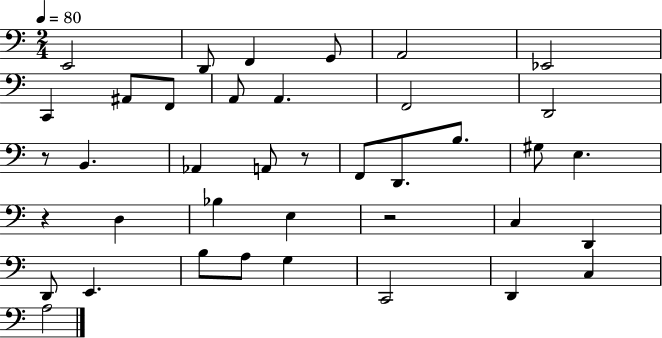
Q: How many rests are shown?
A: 4